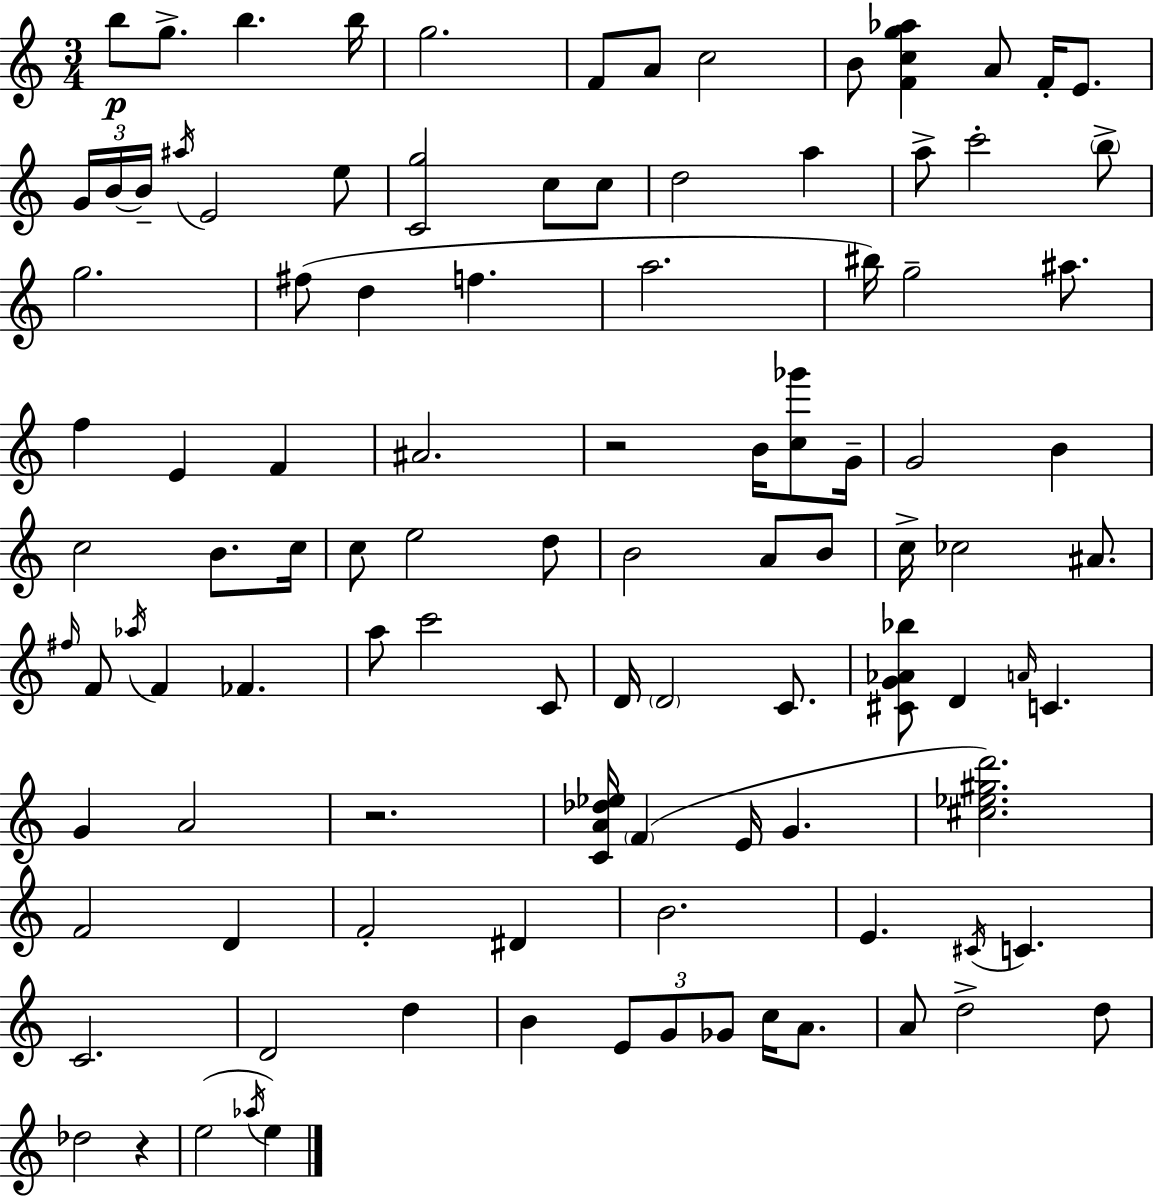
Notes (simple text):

B5/e G5/e. B5/q. B5/s G5/h. F4/e A4/e C5/h B4/e [F4,C5,G5,Ab5]/q A4/e F4/s E4/e. 3(G4/s B4/s B4/s) {A#5/s} E4/h E5/e [C4,G5]/h C5/e C5/e D5/h A5/q A5/e C6/h B5/e G5/h. F#5/e D5/q F5/q. A5/h. B#5/s G5/h A#5/e. F5/q E4/q F4/q A#4/h. R/h B4/s [C5,Gb6]/e G4/s G4/h B4/q C5/h B4/e. C5/s C5/e E5/h D5/e B4/h A4/e B4/e C5/s Cb5/h A#4/e. {F#5/s} F4/e {Ab5/s} F4/q Fb4/q. A5/e C6/h C4/e D4/s D4/h C4/e. [C#4,G4,Ab4,Bb5]/e D4/q {A4/s} C4/q. G4/q A4/h R/h. [C4,A4,Db5,Eb5]/s F4/q E4/s G4/q. [C#5,Eb5,G#5,D6]/h. F4/h D4/q F4/h D#4/q B4/h. E4/q. {C#4/s} C4/q. C4/h. D4/h D5/q B4/q 3(E4/e G4/e Gb4/e) C5/s A4/e. A4/e D5/h D5/e Db5/h R/q E5/h {Ab5/s} E5/q